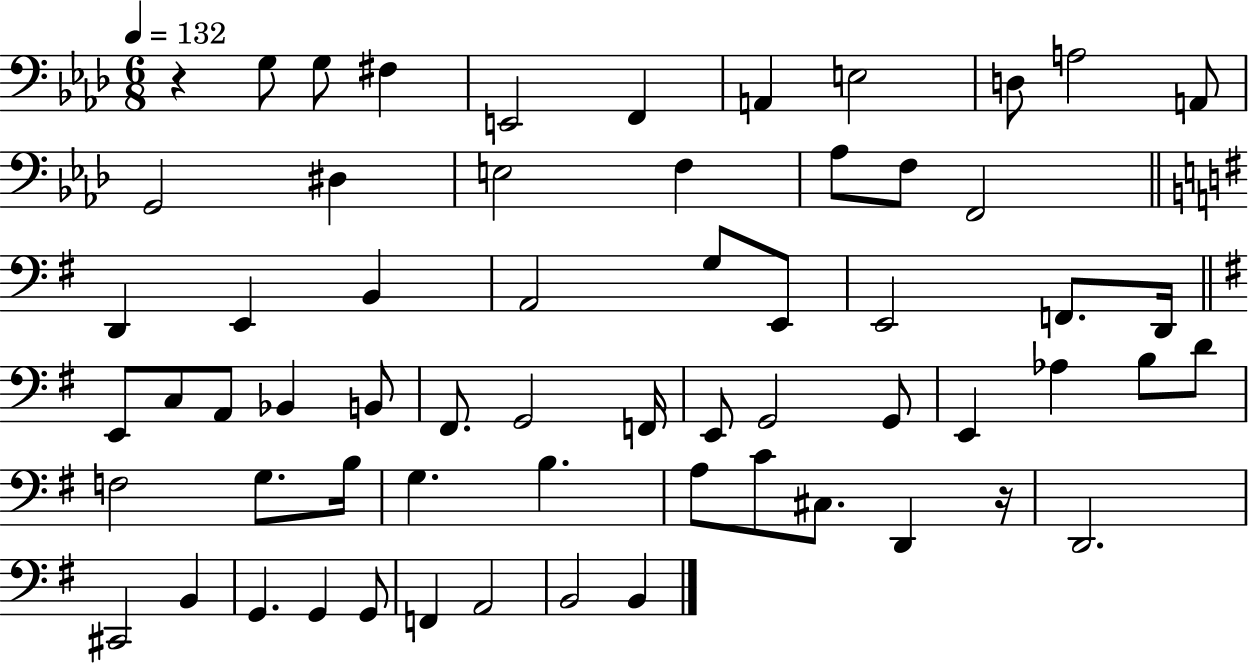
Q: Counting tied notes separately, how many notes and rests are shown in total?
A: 62